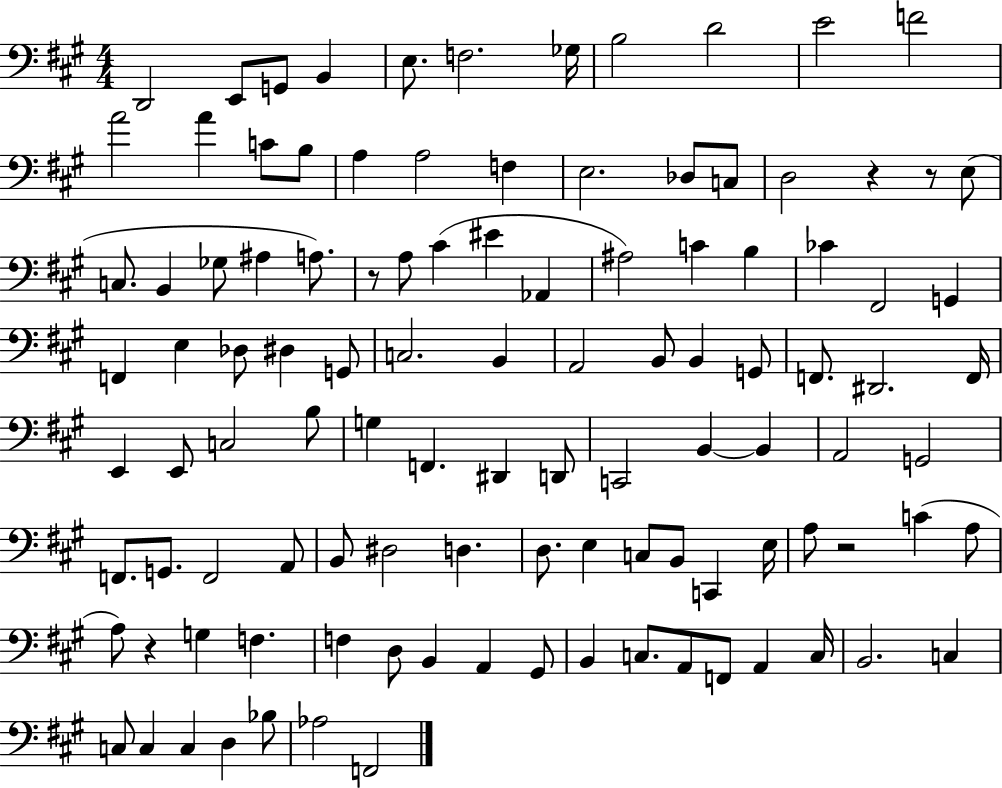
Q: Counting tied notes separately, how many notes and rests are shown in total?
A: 109